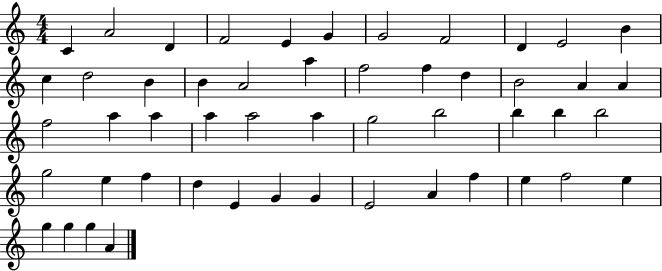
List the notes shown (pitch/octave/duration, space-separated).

C4/q A4/h D4/q F4/h E4/q G4/q G4/h F4/h D4/q E4/h B4/q C5/q D5/h B4/q B4/q A4/h A5/q F5/h F5/q D5/q B4/h A4/q A4/q F5/h A5/q A5/q A5/q A5/h A5/q G5/h B5/h B5/q B5/q B5/h G5/h E5/q F5/q D5/q E4/q G4/q G4/q E4/h A4/q F5/q E5/q F5/h E5/q G5/q G5/q G5/q A4/q